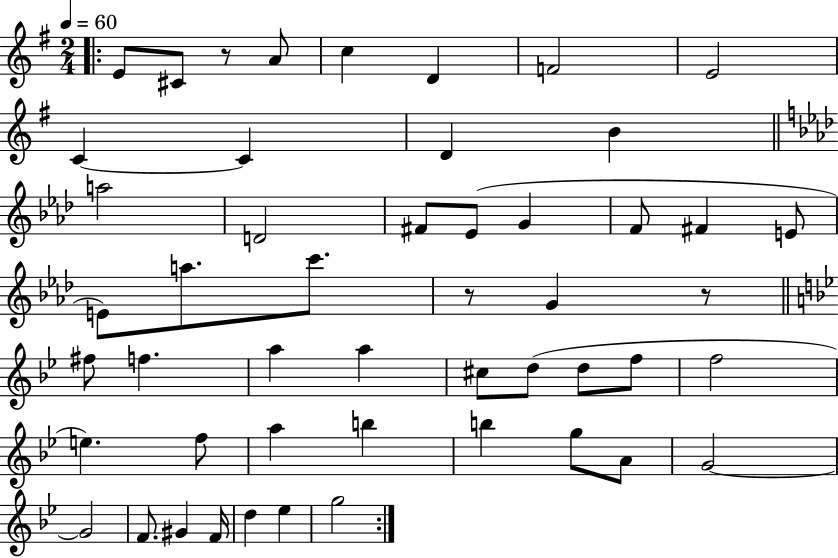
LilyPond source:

{
  \clef treble
  \numericTimeSignature
  \time 2/4
  \key g \major
  \tempo 4 = 60
  \repeat volta 2 { \bar ".|:" e'8 cis'8 r8 a'8 | c''4 d'4 | f'2 | e'2 | \break c'4~ c'4 | d'4 b'4 | \bar "||" \break \key f \minor a''2 | d'2 | fis'8 ees'8( g'4 | f'8 fis'4 e'8 | \break e'8) a''8. c'''8. | r8 g'4 r8 | \bar "||" \break \key g \minor fis''8 f''4. | a''4 a''4 | cis''8 d''8( d''8 f''8 | f''2 | \break e''4.) f''8 | a''4 b''4 | b''4 g''8 a'8 | g'2~ | \break g'2 | f'8. gis'4 f'16 | d''4 ees''4 | g''2 | \break }
}